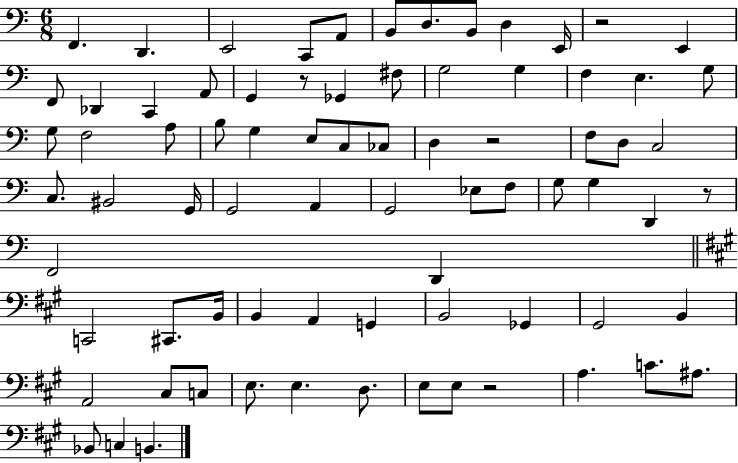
X:1
T:
M:6/8
L:1/8
K:C clef=bass
F,,3 D,,3 | E,,4 C,, A,, | B,, D,3/2 B,, D,2 E,,/2 | z4 E,,2 |
F,, _D,,2 C,,2 A,, | G,,2 z _G,,2 ^F, | G,4 G,2 | F,2 E,3 G, |
G, F,4 A, | B, G,2 E, C, _C, | D,2 z4 | F, D, C,4 |
C,3/2 ^B,,4 G,,/2 | G,,4 A,,2 | G,,4 _E, F, | G, G,2 D,,2 z |
F,,4 D,,2 ||
K:A clef=bass
=C,,4 ^C,,3/2 B,,/2 | B,,2 A,,2 =G,,2 | B,,4 _G,,2 | G,,4 B,,2 |
A,,4 C, =C, | E,3/2 E,3 D,3/2 | E, E, z4 | A,3 =C3/2 ^A,3/2 |
_B,, =C,2 =B,,3 |]